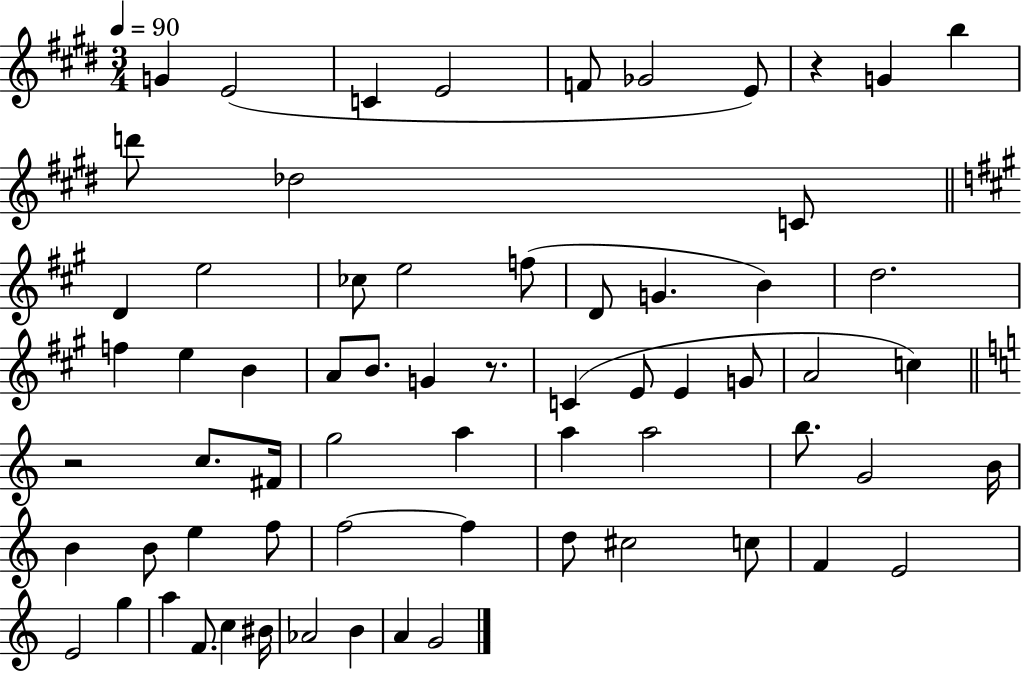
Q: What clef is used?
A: treble